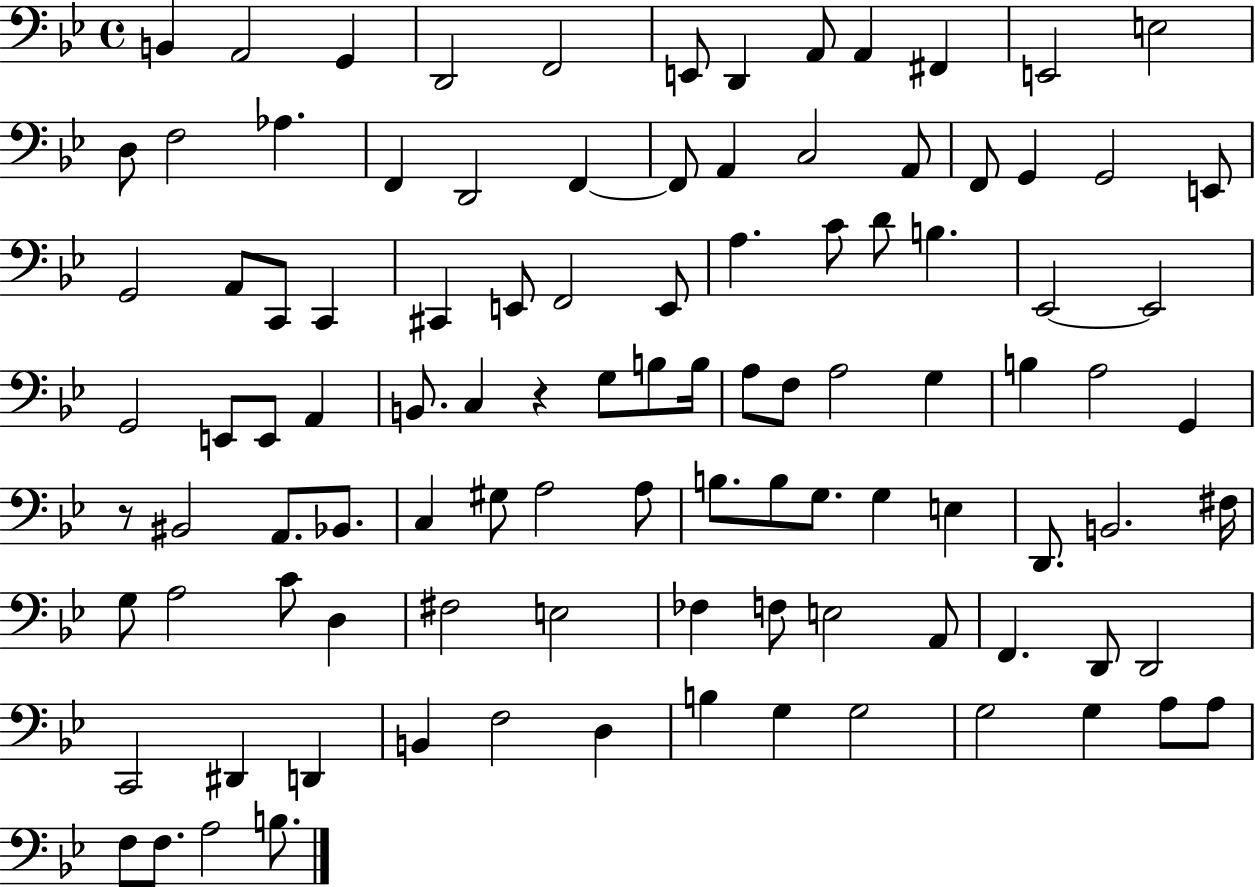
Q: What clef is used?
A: bass